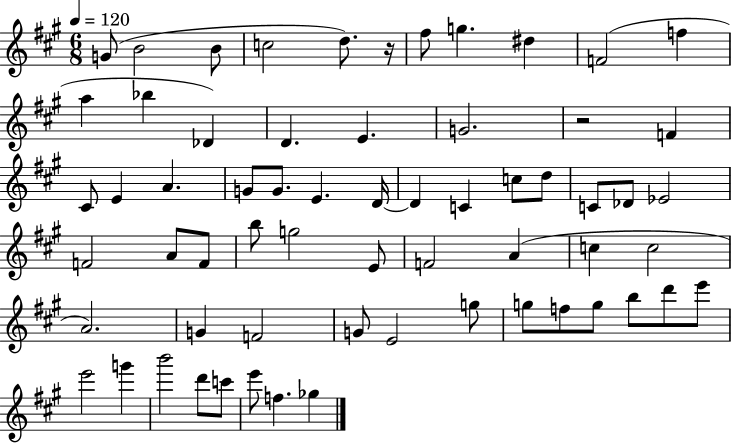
G4/e B4/h B4/e C5/h D5/e. R/s F#5/e G5/q. D#5/q F4/h F5/q A5/q Bb5/q Db4/q D4/q. E4/q. G4/h. R/h F4/q C#4/e E4/q A4/q. G4/e G4/e. E4/q. D4/s D4/q C4/q C5/e D5/e C4/e Db4/e Eb4/h F4/h A4/e F4/e B5/e G5/h E4/e F4/h A4/q C5/q C5/h A4/h. G4/q F4/h G4/e E4/h G5/e G5/e F5/e G5/e B5/e D6/e E6/e E6/h G6/q B6/h D6/e C6/e E6/e F5/q. Gb5/q